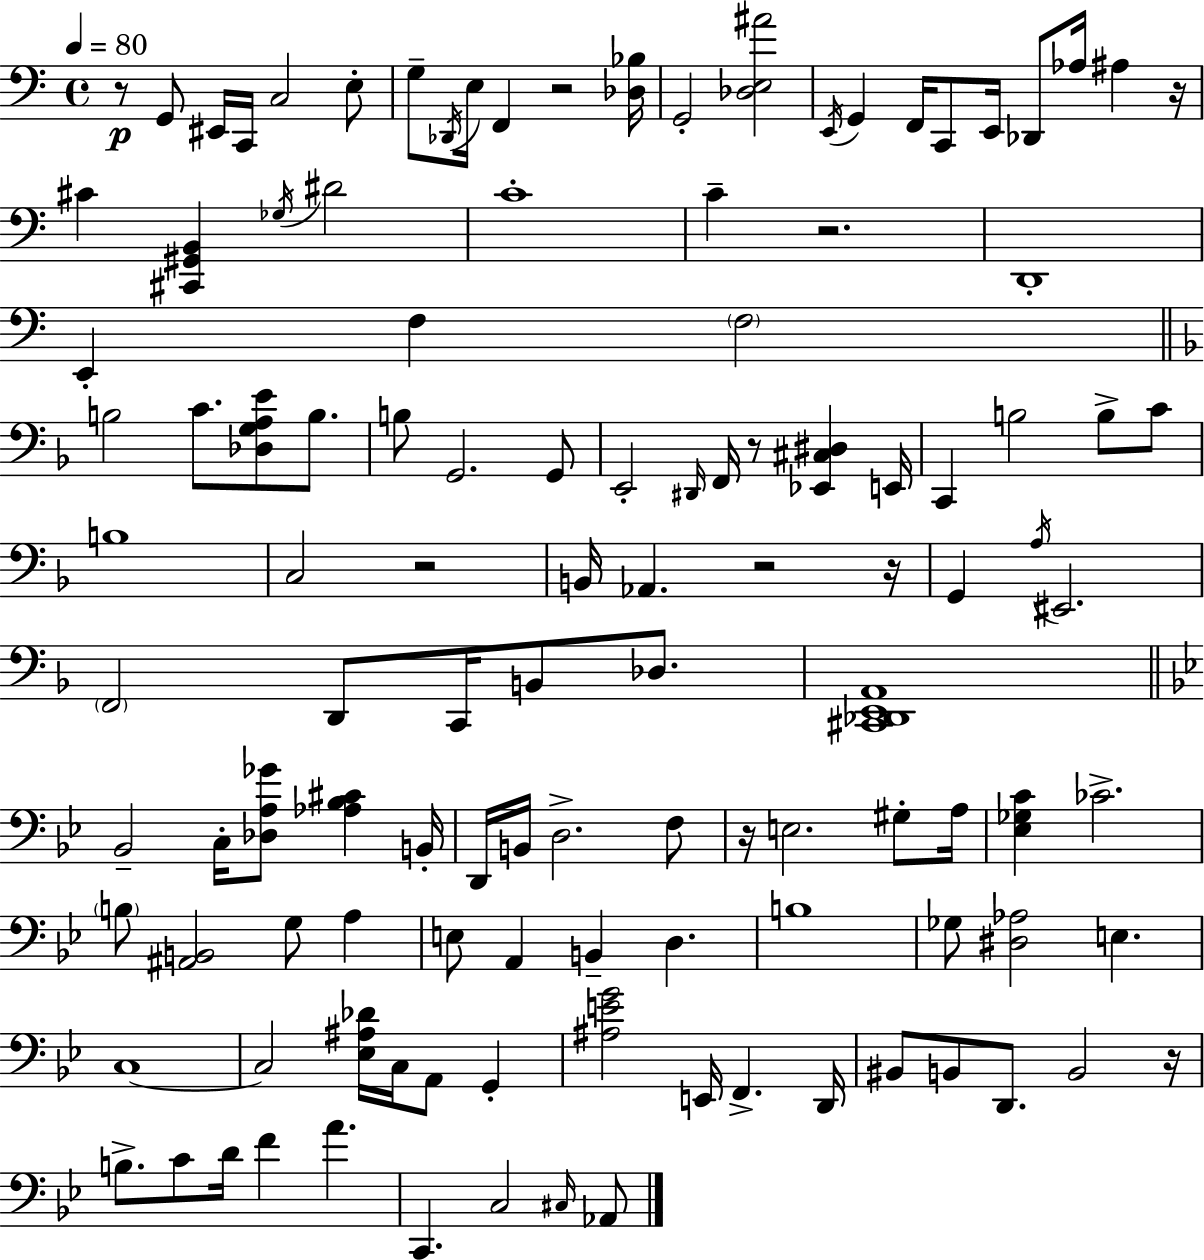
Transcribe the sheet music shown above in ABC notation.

X:1
T:
M:C
L:1/8
Q:1/4=80
K:C clef=bass
!p!z G,, ^E,,/2 C,,/2 C,4 .=E, | !tenuto!G, {/_D,,/2} E,/2 F,,2 z4 [_D,_B,]/2 | .G,,4 [_D,E,^A]4 | {/E,,/2} G,,2 F,,/2 C,, E,,/2 _D,, _A,/2 ^A,2 z/2 |
^C2 [^C,,^G,,B,,]2 {/_G,/2} ^D4 | .C8 | !tenuto!C2 z6 | .D,,8 |
.E,,2 F,2 F,4 ||
K:F clef=bass
=B,4 C3/2 [_D,G,A,E] =B,3/2 | =B, G,,6 G,, | .E,,4 {^D,,/2} F,,/2 z [_E,,^C,^D,]2 =E,,/2 | C,,2 =B,4 !accent!=B, C |
=B,8 | C,4 z4 | =B,,/2 _A,,3 z4 z/2 | G,,2 {/A,/2} ^E,,6 |
F,,4 D,, C,,/2 =B,, _D,3/2 | [^C,,_D,,E,,A,,]8 ||
K:Bb clef=bass
!tenuto!B,,4 .C,/2 [_D,A,_G] [_A,B,^C]2 .=B,,/2 | D,,/2 =B,,/2 !accent!D,6 F, | z/2 =E,6 .^G, A,/2 | [E,_G,C]2 !accent!_C6 |
=B, [^A,,=B,,]4 G, =A,2 | =E, A,,2 !tenuto!=B,,2 D,3 | =B,8 | _G, [^D,_A,]4 =E,3 |
C,8- | C,4 [E,^A,_D]/2 C,/2 =A,, .G,,2 | [^A,=EG]4 =E,,/2 !accent!F,,3 D,,/2 | ^B,, =B,, D,,3/2 =B,,4 z/2 |
!accent!=B,3/2 C D/2 F2 A3 | C,,3 C,4 {^C,/2} _A,, |]